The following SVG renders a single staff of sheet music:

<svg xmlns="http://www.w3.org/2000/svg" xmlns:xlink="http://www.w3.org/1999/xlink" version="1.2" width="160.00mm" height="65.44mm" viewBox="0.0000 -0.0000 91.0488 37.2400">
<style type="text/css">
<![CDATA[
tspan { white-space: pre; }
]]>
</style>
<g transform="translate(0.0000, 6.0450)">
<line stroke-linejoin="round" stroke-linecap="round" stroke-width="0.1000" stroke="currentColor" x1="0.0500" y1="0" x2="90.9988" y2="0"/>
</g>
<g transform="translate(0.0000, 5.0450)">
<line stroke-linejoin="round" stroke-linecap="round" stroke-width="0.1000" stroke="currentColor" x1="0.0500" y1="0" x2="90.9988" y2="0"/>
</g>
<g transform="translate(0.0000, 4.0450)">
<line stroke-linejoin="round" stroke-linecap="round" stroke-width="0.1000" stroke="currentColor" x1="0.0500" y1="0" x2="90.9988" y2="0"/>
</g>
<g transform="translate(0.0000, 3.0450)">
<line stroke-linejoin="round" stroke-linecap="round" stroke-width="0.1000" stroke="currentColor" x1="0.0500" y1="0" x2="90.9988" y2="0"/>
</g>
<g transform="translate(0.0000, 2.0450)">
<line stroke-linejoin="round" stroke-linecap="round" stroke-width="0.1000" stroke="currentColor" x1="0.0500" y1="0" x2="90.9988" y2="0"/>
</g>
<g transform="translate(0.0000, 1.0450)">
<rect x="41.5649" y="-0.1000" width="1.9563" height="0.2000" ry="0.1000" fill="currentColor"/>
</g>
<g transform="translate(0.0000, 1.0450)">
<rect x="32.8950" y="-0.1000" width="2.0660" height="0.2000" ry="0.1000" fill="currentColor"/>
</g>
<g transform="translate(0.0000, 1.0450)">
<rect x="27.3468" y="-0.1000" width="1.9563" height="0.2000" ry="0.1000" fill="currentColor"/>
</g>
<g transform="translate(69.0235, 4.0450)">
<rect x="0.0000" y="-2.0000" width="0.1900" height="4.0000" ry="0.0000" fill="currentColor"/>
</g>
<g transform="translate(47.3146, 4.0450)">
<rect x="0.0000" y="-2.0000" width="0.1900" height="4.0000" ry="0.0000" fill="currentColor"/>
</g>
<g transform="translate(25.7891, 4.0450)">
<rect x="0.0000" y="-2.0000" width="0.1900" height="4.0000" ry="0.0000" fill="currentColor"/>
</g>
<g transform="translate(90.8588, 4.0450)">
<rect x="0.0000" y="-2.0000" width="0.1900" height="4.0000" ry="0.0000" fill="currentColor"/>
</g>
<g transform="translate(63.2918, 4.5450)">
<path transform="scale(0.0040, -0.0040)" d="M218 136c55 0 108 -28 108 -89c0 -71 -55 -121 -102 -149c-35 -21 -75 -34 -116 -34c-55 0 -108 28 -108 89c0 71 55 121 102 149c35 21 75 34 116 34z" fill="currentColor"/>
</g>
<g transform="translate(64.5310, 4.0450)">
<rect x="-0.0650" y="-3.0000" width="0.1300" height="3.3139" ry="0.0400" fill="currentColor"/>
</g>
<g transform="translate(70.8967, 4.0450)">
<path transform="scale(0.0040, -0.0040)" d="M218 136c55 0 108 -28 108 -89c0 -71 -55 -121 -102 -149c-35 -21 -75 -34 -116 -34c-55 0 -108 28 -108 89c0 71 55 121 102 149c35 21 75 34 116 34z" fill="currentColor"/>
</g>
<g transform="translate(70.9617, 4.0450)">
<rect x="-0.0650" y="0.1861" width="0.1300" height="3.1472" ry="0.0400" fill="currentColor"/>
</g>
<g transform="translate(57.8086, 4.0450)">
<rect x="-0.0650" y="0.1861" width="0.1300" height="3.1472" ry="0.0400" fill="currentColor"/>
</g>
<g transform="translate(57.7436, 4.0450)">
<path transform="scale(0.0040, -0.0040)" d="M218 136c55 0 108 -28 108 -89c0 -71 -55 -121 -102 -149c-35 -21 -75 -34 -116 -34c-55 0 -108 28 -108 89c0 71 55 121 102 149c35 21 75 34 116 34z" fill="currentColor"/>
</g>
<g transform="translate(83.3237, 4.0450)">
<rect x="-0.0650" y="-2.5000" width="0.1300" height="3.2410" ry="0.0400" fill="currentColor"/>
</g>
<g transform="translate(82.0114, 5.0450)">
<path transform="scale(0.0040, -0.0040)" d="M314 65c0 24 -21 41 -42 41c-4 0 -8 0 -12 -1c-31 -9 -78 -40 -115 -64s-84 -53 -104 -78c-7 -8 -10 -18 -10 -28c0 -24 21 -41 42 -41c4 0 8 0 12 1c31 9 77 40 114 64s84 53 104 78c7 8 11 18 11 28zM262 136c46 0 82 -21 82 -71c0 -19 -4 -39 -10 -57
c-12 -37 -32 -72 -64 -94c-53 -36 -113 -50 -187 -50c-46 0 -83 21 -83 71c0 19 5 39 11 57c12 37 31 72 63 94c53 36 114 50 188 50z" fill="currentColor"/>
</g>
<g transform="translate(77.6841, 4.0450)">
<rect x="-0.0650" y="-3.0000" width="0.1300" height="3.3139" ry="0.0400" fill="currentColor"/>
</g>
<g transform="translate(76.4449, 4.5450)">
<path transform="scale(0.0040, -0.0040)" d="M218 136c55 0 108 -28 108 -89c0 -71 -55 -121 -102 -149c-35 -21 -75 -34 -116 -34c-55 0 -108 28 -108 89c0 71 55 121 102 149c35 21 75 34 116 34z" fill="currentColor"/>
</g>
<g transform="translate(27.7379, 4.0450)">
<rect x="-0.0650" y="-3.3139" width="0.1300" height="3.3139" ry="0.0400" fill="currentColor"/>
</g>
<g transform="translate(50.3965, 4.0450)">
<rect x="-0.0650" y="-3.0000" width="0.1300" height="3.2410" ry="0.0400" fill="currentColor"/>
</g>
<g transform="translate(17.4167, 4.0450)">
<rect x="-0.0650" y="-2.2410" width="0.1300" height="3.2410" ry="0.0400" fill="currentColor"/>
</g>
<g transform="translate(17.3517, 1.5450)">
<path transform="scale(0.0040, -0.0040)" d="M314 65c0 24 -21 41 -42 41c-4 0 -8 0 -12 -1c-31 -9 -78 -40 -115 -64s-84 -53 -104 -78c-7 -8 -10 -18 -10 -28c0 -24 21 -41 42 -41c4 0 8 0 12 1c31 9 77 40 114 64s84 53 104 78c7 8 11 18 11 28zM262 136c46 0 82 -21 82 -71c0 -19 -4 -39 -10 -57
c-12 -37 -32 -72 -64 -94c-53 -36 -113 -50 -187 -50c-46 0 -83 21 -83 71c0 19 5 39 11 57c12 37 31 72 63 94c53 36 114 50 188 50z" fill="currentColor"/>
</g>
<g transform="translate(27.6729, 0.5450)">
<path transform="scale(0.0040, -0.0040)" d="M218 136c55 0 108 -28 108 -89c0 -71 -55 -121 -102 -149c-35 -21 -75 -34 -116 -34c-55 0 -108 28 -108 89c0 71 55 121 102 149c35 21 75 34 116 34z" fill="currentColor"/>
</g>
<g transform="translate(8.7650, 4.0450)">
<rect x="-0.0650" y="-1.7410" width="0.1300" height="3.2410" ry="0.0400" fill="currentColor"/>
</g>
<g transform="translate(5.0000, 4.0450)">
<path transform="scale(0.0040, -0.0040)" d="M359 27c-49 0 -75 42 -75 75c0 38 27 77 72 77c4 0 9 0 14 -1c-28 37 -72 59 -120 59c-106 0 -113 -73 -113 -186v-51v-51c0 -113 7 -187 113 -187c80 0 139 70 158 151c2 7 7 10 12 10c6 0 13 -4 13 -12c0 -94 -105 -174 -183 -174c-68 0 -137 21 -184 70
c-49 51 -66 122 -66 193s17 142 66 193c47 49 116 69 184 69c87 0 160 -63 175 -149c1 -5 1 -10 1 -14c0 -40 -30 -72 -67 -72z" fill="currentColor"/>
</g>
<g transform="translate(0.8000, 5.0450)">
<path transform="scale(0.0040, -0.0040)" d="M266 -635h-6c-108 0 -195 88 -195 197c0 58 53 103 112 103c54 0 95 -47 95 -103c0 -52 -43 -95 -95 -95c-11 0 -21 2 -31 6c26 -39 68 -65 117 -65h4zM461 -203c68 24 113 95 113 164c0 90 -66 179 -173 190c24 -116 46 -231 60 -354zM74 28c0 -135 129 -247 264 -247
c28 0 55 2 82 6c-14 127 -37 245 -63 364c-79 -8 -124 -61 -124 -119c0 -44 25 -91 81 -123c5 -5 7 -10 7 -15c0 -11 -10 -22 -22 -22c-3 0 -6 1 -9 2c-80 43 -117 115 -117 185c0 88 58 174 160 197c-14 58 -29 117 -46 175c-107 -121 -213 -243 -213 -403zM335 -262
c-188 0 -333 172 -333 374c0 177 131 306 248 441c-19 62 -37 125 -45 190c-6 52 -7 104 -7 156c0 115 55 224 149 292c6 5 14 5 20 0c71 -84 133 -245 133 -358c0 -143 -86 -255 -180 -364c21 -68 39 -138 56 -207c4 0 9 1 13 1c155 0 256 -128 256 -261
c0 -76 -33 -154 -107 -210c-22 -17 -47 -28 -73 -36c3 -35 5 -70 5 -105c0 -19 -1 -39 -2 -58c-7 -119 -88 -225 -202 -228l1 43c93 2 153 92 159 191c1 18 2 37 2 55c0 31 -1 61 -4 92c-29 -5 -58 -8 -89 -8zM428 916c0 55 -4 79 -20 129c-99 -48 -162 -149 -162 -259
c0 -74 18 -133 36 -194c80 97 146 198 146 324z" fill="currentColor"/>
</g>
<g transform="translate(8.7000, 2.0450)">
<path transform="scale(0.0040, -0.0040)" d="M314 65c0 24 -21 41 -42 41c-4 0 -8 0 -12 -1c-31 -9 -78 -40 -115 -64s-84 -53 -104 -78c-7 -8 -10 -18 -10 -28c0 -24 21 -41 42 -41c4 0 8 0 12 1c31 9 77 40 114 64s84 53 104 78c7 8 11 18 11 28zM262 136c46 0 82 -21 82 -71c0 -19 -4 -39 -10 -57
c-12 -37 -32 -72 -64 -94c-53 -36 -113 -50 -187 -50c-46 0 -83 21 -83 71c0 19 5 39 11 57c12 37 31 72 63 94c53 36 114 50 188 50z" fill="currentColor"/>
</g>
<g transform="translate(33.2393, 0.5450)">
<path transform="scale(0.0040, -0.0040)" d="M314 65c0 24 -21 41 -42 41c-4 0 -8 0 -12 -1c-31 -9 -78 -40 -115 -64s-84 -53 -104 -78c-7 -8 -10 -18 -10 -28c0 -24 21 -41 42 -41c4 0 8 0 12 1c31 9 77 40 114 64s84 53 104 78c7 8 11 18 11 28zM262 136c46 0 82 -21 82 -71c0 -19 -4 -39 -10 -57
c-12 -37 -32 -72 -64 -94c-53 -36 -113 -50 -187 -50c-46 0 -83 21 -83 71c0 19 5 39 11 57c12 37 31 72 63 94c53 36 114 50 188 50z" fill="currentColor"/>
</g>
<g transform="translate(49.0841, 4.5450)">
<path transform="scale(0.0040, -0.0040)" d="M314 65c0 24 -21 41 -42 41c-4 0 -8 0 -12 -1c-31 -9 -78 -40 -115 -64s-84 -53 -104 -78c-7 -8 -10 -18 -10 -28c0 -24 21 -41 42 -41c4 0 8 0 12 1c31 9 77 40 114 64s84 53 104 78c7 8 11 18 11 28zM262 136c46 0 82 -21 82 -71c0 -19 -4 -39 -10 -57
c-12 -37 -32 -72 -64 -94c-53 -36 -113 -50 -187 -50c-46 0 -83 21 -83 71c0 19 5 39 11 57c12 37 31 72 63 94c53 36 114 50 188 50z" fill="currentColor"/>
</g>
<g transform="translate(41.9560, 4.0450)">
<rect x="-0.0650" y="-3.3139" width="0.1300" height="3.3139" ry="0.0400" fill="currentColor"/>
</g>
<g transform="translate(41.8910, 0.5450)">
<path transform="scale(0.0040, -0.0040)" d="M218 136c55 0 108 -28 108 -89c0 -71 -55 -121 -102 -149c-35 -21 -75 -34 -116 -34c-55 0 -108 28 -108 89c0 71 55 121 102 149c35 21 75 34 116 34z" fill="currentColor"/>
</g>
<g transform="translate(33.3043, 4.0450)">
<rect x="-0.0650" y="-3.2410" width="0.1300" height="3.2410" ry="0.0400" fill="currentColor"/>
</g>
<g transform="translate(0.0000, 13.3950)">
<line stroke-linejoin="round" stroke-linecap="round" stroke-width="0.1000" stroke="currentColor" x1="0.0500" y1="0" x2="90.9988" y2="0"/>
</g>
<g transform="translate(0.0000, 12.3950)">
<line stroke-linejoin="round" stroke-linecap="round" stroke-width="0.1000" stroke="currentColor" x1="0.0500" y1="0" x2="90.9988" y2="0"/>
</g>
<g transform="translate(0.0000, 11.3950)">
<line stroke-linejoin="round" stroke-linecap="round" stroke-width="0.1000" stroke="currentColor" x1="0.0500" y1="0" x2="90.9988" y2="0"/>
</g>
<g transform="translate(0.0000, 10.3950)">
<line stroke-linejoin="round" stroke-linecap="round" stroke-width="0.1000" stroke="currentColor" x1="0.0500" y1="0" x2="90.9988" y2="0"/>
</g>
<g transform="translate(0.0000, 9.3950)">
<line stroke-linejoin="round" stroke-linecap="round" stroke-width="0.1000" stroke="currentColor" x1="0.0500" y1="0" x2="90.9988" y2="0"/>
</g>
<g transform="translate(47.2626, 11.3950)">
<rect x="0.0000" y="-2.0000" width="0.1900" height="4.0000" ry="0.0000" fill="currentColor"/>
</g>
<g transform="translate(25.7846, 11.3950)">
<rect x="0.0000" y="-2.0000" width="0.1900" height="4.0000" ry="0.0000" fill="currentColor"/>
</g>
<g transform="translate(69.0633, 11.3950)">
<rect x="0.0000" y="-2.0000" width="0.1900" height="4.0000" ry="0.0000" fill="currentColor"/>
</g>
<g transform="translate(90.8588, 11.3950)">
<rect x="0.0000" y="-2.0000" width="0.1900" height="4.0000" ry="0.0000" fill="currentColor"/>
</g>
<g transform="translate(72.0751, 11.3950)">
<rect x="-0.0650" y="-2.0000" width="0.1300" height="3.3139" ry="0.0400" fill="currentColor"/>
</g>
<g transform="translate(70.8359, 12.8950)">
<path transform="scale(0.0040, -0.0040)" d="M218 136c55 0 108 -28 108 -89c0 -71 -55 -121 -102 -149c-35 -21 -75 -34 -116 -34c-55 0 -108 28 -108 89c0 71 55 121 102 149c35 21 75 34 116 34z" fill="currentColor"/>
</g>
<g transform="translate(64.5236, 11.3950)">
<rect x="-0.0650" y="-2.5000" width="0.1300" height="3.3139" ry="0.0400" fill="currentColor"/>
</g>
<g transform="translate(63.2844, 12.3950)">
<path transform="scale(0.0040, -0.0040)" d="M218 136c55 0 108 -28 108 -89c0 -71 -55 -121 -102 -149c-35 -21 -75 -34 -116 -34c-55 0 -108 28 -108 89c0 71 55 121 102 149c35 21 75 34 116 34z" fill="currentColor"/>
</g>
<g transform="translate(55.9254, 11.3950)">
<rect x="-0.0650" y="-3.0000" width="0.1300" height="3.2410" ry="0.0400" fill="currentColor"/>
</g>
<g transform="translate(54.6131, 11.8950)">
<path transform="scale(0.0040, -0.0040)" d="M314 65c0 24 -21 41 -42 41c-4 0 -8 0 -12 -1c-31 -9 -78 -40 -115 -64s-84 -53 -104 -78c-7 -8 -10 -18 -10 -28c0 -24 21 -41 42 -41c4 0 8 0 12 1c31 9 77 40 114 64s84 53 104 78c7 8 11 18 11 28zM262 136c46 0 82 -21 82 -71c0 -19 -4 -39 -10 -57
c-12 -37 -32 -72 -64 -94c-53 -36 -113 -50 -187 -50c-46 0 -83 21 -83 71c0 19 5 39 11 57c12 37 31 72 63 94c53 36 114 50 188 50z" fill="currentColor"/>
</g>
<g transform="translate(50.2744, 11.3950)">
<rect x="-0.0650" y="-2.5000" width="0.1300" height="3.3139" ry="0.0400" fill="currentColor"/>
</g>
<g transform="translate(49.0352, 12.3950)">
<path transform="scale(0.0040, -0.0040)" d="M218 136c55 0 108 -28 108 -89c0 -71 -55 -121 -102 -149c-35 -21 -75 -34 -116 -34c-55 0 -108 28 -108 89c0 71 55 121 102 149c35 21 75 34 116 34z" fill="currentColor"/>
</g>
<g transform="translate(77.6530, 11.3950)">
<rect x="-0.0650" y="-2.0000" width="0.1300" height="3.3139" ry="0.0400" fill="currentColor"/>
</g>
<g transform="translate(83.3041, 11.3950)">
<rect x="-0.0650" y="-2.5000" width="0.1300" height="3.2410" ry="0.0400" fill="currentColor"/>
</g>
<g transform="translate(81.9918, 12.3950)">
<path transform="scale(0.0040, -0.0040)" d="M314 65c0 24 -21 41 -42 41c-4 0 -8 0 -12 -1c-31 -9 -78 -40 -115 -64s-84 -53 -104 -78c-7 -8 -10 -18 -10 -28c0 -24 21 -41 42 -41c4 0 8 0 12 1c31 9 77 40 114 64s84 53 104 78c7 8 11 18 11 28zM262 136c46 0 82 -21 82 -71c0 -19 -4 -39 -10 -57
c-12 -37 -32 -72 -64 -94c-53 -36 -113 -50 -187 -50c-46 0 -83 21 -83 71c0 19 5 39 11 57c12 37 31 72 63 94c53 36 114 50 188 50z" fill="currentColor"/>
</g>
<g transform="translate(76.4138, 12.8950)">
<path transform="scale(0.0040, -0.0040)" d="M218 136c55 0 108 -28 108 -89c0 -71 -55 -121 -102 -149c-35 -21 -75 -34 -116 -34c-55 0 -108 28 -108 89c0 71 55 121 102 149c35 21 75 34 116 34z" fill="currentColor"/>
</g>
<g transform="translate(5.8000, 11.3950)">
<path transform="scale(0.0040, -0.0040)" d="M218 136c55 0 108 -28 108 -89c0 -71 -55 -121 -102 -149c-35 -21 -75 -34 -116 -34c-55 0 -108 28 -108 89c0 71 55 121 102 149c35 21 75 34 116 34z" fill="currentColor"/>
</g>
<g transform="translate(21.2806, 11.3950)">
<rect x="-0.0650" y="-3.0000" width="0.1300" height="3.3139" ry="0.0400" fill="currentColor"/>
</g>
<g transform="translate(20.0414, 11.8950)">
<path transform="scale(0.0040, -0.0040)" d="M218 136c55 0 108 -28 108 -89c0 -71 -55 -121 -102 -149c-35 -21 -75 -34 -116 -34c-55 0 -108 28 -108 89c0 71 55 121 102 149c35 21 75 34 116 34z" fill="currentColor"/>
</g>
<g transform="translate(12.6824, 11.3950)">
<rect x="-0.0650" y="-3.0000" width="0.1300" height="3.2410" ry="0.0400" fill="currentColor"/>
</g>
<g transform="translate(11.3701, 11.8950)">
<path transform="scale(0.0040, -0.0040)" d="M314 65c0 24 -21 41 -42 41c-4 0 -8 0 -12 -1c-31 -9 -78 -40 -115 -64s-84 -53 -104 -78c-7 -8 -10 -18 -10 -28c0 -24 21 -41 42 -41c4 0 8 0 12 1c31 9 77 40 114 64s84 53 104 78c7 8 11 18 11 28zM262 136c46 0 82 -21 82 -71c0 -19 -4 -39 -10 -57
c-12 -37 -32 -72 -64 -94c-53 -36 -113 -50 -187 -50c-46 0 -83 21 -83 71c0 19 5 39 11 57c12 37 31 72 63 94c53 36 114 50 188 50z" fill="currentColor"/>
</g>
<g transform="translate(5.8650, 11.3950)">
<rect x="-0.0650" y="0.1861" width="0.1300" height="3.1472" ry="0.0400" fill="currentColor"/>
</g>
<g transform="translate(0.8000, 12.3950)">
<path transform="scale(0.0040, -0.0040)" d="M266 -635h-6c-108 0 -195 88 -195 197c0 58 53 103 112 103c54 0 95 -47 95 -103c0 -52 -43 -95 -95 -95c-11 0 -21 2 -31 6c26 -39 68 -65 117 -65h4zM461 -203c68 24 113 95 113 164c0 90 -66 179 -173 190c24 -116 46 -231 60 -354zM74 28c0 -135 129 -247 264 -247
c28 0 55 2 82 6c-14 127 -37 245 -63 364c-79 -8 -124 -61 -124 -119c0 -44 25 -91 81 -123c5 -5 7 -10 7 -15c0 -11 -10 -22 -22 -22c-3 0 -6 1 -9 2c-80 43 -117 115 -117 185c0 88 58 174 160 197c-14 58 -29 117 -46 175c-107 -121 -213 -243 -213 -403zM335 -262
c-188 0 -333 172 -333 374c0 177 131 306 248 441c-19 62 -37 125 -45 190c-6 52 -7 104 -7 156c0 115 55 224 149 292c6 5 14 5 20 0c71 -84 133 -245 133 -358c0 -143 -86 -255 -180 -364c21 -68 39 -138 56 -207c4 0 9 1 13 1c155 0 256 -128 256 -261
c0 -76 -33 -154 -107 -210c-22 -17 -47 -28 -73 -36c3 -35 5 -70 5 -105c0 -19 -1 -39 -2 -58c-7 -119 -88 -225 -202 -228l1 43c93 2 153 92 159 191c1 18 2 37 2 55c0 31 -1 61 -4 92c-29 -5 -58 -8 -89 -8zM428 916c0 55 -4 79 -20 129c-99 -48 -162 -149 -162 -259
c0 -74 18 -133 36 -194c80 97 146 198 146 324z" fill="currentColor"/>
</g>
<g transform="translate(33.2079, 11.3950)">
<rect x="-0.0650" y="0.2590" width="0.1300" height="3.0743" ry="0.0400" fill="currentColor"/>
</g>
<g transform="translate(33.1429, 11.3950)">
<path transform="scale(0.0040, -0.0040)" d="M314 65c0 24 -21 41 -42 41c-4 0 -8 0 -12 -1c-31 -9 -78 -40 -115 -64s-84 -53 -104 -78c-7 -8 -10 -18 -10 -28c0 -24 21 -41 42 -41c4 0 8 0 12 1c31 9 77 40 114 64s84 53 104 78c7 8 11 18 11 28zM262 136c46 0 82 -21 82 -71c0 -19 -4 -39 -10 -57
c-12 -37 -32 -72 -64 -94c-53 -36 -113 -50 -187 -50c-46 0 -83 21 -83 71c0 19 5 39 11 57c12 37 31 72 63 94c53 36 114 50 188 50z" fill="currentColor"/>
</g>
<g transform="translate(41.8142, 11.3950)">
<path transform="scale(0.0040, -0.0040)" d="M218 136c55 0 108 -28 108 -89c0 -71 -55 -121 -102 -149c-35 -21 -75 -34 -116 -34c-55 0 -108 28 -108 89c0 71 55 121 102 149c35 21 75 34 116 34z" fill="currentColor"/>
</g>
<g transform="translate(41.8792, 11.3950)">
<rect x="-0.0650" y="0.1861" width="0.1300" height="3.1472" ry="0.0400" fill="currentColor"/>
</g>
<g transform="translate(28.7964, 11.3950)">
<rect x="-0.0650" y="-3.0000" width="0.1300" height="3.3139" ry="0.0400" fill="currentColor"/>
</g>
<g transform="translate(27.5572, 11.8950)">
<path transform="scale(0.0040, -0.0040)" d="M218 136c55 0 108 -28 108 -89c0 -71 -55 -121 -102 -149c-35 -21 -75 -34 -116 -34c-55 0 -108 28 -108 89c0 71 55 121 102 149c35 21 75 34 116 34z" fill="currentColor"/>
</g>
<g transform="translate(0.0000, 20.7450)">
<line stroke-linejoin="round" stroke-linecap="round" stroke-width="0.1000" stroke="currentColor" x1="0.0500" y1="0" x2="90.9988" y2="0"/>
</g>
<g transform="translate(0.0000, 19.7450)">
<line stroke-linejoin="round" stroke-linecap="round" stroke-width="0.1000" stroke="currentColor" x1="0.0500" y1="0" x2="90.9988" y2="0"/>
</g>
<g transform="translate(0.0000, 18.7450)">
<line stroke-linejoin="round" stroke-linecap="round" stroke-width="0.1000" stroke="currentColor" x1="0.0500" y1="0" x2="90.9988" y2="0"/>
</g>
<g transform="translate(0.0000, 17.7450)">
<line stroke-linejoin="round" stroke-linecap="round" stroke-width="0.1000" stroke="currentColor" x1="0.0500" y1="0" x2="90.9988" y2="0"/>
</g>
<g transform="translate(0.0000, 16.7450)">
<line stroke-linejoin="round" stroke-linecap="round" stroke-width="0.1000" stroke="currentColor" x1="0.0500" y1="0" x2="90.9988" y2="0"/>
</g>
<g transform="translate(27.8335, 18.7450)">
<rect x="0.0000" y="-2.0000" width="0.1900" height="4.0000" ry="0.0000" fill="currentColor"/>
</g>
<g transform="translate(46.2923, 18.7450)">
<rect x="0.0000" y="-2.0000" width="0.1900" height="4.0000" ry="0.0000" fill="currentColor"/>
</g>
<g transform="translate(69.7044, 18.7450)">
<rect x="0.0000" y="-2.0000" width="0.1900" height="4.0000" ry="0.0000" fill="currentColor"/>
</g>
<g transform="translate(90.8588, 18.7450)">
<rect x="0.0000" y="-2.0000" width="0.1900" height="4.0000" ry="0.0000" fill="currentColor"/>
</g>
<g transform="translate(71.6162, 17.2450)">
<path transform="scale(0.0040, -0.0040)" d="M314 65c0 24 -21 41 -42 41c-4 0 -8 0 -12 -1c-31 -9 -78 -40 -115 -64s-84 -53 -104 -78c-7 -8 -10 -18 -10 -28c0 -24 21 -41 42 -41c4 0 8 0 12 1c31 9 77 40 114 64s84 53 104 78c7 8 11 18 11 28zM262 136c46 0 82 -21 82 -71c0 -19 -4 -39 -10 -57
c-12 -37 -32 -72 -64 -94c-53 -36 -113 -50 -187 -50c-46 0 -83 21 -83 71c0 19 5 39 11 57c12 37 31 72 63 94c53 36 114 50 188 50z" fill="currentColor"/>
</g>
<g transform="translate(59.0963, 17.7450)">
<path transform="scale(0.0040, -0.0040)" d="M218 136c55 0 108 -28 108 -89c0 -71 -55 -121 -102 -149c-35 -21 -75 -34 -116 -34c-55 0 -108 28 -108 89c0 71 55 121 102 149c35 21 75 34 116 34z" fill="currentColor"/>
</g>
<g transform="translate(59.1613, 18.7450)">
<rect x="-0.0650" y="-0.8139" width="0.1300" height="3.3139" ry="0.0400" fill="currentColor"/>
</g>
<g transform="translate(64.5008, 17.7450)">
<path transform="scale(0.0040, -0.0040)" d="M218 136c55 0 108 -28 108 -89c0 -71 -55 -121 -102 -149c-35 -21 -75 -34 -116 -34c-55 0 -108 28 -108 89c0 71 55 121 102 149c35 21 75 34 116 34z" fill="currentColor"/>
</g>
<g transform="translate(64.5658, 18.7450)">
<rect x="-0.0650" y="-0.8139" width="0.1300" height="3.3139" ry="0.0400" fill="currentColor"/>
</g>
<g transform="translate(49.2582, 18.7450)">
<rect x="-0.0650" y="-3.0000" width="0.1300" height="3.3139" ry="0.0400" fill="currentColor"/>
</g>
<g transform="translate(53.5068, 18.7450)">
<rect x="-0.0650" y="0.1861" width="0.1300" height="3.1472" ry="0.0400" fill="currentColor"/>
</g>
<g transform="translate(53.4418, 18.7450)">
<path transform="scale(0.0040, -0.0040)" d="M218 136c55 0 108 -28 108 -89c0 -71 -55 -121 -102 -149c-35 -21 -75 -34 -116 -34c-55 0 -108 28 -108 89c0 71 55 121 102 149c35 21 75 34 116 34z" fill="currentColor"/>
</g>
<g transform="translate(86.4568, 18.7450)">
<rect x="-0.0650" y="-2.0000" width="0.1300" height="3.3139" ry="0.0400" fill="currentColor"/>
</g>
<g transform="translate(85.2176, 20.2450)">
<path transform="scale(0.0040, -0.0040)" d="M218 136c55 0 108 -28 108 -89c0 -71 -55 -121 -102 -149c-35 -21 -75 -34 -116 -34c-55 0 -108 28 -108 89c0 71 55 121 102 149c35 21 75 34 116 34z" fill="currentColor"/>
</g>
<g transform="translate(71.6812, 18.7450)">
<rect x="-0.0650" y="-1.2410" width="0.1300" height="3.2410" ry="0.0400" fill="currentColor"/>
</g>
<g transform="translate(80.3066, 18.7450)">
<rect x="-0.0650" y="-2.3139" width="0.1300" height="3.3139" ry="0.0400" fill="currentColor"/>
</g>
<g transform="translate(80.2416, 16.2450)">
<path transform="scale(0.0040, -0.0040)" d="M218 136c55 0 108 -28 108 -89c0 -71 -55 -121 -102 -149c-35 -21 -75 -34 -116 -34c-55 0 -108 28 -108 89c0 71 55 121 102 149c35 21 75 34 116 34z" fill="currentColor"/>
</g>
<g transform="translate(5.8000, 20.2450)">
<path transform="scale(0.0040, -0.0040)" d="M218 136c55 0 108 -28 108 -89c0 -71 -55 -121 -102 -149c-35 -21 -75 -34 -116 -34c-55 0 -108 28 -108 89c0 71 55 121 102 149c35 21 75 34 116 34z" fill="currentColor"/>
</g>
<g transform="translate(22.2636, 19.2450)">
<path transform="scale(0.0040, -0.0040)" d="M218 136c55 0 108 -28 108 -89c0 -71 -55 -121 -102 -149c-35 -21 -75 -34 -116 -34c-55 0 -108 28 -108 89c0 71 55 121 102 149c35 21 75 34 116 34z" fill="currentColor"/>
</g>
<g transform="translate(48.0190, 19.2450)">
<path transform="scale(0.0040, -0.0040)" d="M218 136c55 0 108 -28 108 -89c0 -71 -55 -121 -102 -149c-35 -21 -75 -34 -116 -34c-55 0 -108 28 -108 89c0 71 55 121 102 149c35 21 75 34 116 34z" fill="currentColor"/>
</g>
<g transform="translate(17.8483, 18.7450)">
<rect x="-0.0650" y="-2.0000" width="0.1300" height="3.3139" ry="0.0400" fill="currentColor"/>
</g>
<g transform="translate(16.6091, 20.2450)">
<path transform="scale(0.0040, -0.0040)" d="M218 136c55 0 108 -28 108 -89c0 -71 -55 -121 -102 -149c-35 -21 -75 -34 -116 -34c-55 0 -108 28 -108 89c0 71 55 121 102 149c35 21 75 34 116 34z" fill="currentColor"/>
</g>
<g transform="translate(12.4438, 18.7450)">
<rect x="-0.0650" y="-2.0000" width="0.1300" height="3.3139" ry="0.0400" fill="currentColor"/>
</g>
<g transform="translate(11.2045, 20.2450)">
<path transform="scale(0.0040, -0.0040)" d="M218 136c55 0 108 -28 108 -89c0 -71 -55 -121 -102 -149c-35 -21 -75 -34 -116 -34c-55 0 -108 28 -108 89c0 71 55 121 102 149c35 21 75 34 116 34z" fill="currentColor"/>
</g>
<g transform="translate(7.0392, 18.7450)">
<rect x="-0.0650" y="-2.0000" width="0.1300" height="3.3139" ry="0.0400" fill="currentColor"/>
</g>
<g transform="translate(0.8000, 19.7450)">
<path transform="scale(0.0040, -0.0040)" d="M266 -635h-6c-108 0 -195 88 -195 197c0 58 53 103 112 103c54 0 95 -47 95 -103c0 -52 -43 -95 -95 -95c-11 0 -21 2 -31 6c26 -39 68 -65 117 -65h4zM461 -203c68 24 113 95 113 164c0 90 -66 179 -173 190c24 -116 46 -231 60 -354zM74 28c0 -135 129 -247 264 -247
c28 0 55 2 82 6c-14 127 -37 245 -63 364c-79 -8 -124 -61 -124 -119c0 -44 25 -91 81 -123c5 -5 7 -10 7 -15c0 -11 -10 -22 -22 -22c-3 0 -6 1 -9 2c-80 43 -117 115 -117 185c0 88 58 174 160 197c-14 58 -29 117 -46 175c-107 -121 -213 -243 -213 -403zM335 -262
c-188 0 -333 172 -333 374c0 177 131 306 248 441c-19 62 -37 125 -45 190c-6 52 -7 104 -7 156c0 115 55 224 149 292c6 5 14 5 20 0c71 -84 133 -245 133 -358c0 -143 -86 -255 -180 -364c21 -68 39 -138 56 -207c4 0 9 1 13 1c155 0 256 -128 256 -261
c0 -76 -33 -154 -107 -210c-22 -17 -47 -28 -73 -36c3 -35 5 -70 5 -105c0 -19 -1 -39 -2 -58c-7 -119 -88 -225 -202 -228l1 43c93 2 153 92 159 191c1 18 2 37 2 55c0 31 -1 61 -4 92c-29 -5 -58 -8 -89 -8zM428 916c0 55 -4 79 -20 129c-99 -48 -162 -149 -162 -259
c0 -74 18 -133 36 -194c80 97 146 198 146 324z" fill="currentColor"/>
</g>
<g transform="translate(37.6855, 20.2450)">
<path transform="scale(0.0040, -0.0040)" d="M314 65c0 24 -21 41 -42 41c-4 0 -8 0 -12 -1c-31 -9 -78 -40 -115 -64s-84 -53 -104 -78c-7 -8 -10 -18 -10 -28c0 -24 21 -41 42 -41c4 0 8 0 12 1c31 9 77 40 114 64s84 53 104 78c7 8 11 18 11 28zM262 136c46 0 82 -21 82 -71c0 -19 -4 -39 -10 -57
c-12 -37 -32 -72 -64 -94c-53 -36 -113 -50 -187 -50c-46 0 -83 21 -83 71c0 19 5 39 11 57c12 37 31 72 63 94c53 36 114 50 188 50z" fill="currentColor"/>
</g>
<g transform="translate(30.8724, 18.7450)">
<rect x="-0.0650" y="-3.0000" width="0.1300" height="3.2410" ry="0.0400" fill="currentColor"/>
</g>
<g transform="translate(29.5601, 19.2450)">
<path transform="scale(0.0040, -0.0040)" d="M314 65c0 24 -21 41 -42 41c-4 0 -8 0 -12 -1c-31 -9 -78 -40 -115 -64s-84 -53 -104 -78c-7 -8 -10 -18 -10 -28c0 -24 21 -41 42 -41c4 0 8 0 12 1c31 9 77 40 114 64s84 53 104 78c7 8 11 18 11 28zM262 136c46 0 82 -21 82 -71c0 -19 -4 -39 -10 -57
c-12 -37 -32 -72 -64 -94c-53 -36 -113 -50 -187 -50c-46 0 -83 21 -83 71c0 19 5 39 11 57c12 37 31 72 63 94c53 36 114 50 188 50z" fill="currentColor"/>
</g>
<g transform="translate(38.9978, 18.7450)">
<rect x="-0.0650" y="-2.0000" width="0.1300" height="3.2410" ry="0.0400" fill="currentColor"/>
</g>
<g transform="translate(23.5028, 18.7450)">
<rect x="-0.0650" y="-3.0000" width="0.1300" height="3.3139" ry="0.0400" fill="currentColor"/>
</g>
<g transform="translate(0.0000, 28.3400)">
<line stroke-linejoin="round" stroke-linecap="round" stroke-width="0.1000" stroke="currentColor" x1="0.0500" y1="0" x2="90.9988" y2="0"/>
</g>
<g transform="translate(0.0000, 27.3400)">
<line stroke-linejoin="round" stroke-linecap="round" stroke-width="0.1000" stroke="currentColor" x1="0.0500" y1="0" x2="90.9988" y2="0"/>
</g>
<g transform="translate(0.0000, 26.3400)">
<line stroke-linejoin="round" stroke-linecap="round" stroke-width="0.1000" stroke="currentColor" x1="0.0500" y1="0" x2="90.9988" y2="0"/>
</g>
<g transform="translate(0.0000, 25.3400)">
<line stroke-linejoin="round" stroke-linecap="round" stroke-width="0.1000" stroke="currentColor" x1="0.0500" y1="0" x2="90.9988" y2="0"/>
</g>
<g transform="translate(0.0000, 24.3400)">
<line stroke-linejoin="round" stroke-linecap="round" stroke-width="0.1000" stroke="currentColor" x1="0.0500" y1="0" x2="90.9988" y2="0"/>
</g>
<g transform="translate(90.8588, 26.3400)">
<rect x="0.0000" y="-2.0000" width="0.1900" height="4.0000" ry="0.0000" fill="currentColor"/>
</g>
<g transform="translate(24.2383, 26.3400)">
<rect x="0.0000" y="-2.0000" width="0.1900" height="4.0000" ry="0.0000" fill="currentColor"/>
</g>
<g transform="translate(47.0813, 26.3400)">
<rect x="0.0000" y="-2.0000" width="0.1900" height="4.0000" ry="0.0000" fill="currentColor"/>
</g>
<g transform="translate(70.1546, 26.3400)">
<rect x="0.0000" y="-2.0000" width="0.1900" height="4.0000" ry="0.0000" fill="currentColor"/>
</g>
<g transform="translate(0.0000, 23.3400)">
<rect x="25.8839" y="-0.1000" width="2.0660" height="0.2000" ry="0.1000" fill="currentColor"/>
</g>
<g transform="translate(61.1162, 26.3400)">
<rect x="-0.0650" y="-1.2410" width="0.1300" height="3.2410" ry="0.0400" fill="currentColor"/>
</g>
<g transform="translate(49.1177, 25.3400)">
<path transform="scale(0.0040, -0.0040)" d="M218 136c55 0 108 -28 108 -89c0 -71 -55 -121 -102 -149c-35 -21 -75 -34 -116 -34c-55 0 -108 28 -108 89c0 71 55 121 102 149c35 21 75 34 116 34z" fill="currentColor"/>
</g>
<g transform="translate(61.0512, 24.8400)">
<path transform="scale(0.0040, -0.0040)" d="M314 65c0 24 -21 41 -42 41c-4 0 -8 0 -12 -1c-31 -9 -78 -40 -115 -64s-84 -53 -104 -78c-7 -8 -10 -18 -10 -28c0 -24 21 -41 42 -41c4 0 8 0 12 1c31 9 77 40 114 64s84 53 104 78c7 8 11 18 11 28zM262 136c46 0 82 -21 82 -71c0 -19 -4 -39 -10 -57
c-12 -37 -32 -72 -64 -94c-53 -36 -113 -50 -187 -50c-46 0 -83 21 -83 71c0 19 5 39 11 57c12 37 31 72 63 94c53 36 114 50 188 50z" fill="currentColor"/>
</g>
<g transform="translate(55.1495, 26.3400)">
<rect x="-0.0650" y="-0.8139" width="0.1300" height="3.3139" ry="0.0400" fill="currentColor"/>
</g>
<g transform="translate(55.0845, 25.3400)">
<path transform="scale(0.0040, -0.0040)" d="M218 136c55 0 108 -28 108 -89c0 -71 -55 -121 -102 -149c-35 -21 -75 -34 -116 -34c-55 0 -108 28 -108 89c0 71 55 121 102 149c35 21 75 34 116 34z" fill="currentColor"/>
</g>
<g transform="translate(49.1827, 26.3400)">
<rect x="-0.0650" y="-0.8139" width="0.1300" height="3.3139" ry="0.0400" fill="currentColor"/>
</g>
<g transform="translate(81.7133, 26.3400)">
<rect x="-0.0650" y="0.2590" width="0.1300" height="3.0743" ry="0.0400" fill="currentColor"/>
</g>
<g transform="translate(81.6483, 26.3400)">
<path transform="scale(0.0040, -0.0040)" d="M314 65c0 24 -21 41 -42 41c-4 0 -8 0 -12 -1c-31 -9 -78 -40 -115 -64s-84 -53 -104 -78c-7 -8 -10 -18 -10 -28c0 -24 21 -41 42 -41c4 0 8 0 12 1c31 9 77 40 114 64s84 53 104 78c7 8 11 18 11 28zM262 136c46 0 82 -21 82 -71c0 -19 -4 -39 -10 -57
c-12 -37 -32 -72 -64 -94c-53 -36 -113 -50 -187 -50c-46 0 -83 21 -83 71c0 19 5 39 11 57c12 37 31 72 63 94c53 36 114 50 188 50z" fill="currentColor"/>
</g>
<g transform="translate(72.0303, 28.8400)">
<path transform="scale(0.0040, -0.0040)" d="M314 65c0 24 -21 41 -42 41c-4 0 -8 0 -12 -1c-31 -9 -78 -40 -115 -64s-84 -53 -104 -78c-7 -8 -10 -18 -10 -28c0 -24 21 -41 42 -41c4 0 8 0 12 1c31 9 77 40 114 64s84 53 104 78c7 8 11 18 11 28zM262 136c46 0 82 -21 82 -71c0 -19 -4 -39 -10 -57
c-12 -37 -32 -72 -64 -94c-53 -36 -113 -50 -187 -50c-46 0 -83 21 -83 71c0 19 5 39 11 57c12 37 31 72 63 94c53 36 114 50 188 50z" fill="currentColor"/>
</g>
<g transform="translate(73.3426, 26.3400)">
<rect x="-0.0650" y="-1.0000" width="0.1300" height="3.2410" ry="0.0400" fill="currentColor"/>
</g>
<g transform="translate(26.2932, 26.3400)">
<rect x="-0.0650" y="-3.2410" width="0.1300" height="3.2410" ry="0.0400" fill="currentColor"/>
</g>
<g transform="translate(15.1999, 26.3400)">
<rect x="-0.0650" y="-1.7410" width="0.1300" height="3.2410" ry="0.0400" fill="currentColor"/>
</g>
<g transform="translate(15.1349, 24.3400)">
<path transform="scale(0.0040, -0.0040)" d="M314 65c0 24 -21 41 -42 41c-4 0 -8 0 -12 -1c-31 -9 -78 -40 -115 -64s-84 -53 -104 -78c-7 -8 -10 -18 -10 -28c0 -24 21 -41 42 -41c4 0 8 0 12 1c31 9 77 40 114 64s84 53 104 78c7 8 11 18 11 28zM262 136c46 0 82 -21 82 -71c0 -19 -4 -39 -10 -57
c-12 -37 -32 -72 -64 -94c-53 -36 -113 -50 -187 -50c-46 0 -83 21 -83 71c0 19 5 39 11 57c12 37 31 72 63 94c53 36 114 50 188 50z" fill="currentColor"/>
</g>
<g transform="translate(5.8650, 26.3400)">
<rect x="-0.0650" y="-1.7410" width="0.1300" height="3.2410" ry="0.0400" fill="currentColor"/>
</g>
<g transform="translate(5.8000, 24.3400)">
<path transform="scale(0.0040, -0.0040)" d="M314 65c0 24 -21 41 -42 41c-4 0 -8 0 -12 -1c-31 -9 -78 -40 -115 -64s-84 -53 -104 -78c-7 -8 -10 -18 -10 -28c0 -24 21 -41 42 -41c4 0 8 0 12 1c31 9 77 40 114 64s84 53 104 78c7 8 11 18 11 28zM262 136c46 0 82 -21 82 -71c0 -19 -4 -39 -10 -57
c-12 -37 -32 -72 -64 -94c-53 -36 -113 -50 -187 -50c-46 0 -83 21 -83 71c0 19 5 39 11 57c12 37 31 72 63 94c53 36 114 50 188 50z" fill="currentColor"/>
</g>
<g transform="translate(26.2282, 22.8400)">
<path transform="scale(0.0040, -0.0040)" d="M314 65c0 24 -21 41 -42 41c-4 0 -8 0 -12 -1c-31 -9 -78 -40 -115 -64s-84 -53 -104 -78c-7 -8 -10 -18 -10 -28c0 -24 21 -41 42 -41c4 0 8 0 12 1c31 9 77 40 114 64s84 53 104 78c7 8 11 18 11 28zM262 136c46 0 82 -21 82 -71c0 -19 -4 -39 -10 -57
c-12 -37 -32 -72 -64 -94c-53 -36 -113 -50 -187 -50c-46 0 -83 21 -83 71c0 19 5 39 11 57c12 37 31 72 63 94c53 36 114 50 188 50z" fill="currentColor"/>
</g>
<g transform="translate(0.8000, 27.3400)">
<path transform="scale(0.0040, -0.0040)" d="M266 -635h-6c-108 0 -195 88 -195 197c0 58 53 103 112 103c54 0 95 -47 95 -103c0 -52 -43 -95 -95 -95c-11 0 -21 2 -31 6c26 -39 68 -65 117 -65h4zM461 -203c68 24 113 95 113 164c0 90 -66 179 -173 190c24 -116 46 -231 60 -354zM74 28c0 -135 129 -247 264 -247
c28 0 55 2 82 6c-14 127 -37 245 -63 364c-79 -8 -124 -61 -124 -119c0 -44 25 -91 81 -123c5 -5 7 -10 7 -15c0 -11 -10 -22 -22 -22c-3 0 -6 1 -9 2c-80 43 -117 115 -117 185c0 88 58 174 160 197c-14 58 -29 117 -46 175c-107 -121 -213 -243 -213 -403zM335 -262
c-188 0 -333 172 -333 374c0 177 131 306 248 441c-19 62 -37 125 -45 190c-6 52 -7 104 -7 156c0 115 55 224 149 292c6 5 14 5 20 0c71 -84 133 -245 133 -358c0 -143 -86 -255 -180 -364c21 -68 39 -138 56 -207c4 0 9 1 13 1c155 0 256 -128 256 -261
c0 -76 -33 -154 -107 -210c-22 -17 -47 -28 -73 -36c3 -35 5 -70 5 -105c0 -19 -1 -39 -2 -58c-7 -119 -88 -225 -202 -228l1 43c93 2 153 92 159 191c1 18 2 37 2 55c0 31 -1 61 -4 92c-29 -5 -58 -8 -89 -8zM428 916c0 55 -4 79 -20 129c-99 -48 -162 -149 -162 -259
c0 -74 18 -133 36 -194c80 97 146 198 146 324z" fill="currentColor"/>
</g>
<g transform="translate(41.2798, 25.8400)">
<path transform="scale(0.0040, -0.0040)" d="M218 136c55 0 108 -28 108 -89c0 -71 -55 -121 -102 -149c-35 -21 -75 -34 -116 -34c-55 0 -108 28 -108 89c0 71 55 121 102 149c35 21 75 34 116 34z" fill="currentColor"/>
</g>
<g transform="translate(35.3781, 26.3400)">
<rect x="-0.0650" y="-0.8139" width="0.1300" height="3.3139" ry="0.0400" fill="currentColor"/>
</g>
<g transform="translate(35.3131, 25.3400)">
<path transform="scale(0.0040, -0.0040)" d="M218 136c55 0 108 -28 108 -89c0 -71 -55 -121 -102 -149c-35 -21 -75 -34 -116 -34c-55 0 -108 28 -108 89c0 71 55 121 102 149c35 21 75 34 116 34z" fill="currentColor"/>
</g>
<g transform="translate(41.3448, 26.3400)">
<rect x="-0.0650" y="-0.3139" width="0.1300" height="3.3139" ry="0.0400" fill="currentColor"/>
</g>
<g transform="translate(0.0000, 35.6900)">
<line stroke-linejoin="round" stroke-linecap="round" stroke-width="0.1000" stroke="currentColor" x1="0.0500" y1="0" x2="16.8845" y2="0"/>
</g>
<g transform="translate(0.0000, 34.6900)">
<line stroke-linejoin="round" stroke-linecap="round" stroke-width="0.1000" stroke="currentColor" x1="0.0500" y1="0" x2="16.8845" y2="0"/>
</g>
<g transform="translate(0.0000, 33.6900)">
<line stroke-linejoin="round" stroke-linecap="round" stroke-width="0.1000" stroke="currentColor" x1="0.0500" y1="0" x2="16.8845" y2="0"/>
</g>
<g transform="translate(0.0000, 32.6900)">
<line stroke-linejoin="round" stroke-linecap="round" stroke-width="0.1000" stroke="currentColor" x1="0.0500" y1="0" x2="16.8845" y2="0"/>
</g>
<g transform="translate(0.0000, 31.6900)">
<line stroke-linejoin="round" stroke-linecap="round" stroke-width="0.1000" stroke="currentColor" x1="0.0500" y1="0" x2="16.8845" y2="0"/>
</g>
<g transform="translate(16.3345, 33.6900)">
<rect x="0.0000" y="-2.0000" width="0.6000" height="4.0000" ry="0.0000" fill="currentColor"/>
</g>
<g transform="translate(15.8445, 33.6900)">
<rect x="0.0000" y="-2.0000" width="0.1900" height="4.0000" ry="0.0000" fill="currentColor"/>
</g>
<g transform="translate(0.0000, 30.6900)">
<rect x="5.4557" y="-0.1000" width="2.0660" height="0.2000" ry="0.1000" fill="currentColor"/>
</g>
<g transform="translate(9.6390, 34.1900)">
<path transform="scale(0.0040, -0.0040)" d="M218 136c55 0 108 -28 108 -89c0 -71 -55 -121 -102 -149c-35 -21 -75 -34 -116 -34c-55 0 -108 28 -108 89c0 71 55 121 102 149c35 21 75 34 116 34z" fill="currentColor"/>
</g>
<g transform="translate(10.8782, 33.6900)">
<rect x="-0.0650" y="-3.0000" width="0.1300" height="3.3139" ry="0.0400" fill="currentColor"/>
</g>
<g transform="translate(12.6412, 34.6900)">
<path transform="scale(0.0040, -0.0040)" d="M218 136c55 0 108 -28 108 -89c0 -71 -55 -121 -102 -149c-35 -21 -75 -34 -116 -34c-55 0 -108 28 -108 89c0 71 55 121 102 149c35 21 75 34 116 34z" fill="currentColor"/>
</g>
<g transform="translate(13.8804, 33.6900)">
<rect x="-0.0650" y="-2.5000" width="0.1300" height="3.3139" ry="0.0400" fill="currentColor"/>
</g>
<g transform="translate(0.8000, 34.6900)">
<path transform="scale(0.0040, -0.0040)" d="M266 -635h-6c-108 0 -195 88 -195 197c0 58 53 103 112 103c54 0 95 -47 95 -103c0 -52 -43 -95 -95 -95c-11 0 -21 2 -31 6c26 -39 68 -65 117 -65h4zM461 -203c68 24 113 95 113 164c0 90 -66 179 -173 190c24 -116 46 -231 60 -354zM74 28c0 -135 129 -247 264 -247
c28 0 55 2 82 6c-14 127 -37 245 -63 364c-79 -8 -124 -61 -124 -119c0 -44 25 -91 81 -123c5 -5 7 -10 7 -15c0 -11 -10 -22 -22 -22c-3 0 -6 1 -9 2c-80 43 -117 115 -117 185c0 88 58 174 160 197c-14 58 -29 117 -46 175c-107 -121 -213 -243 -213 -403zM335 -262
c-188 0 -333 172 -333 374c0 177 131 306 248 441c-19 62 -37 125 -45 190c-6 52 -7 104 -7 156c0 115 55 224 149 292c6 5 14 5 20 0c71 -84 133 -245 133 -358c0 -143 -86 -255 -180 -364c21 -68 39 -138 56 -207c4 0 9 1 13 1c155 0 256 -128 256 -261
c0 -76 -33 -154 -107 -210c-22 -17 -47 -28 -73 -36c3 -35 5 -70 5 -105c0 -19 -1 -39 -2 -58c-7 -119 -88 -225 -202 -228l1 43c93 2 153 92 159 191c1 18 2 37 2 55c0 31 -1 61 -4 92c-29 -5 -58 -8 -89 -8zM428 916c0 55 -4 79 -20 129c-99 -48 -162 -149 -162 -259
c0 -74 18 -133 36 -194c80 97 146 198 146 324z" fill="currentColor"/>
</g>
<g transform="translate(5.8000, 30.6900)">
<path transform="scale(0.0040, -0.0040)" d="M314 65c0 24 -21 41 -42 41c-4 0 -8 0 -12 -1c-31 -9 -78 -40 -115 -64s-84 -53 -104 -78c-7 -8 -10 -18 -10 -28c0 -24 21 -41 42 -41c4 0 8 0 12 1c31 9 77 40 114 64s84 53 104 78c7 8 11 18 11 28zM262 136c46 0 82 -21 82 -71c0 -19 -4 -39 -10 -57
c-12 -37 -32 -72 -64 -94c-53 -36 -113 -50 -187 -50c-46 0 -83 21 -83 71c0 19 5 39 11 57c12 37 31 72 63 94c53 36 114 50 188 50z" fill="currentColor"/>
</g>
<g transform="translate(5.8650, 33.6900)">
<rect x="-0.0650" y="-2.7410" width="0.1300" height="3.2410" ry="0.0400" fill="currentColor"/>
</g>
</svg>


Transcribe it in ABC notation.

X:1
T:
M:C
L:1/8
K:C
f4 g4 | b2 b4 b2 | A4 B2 A2 | B2 A2 G4 |
B2 A4 A2 | A2 B4 B2 | G2 A4 G2 | F2 F2 G4 |
F2 F2 F2 A2 | A4 F4 | A2 B2 d2 d2 | e4 g2 F2 |
f4 f4 | b4 d2 c2 | d2 d2 e4 | D4 B4 |
a4 A2 G2 |]